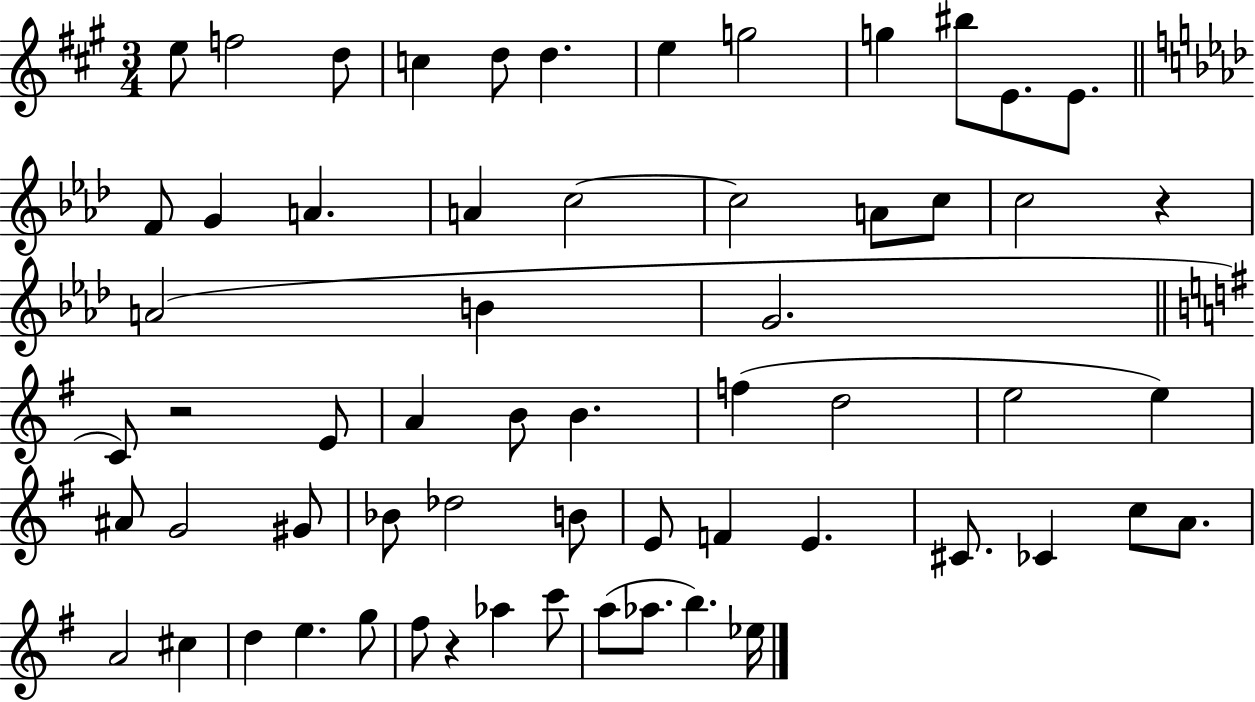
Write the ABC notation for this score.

X:1
T:
M:3/4
L:1/8
K:A
e =f4 d | =c2 d d3 | e2 =g4 | =g2 ^b E3/2 E3/2 ||
K:Ab
F G2 =A3 | =A2 c4- | c4 =A c | c4 z2 |
(=A4 =B2 | G6 ||
K:Em
C) z4 E | A2 B B3 | (=f2 d4 | e4 e2) |
^A G4 ^G | _B _d4 =B | E =F2 E3 | ^C3/2 _C2 =c A3/2 |
A4 ^c2 | d2 e3 g | f z2 _a2 c' | (a _a3/2 b3) _e/2 |]